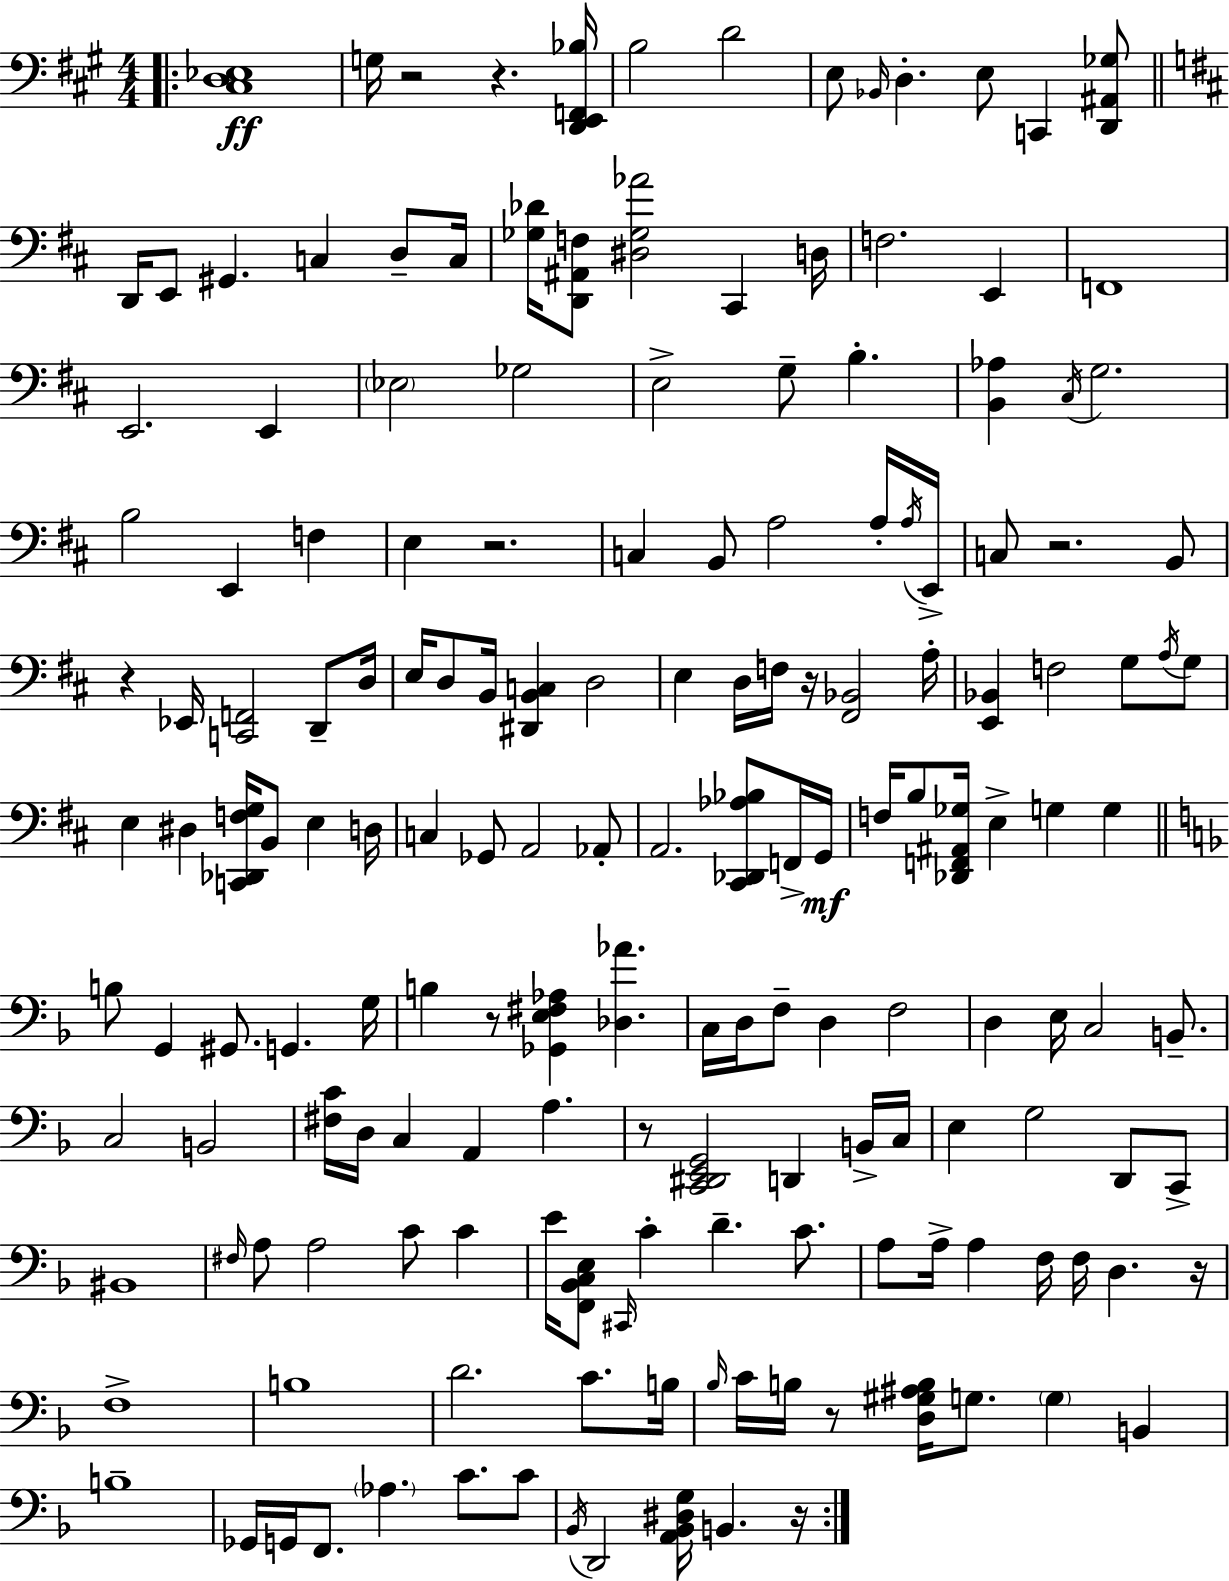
[C#3,D3,Eb3]/w G3/s R/h R/q. [D2,E2,F2,Bb3]/s B3/h D4/h E3/e {Bb2/s} D3/q. E3/e C2/q [D2,A#2,Gb3]/e D2/s E2/e G#2/q. C3/q D3/e C3/s [Gb3,Db4]/s [D2,A#2,F3]/e [D#3,Gb3,Ab4]/h C#2/q D3/s F3/h. E2/q F2/w E2/h. E2/q Eb3/h Gb3/h E3/h G3/e B3/q. [B2,Ab3]/q {C#3/s} G3/h. B3/h E2/q F3/q E3/q R/h. C3/q B2/e A3/h A3/s {A3/s} E2/s C3/e R/h. B2/e R/q Eb2/s [C2,F2]/h D2/e D3/s E3/s D3/e B2/s [D#2,B2,C3]/q D3/h E3/q D3/s F3/s R/s [F#2,Bb2]/h A3/s [E2,Bb2]/q F3/h G3/e {A3/s} G3/e E3/q D#3/q [C2,Db2,F3,G3]/s B2/e E3/q D3/s C3/q Gb2/e A2/h Ab2/e A2/h. [C#2,Db2,Ab3,Bb3]/e F2/s G2/s F3/s B3/e [Db2,F2,A#2,Gb3]/s E3/q G3/q G3/q B3/e G2/q G#2/e. G2/q. G3/s B3/q R/e [Gb2,E3,F#3,Ab3]/q [Db3,Ab4]/q. C3/s D3/s F3/e D3/q F3/h D3/q E3/s C3/h B2/e. C3/h B2/h [F#3,C4]/s D3/s C3/q A2/q A3/q. R/e [C2,D#2,E2,G2]/h D2/q B2/s C3/s E3/q G3/h D2/e C2/e B#2/w {F#3/s} A3/e A3/h C4/e C4/q E4/s [F2,Bb2,C3,E3]/e {C#2/s} C4/q D4/q. C4/e. A3/e A3/s A3/q F3/s F3/s D3/q. R/s F3/w B3/w D4/h. C4/e. B3/s {Bb3/s} C4/s B3/s R/e [D3,G#3,A#3,B3]/s G3/e. G3/q B2/q B3/w Gb2/s G2/s F2/e. Ab3/q. C4/e. C4/e {Bb2/s} D2/h [A2,Bb2,D#3,G3]/s B2/q. R/s